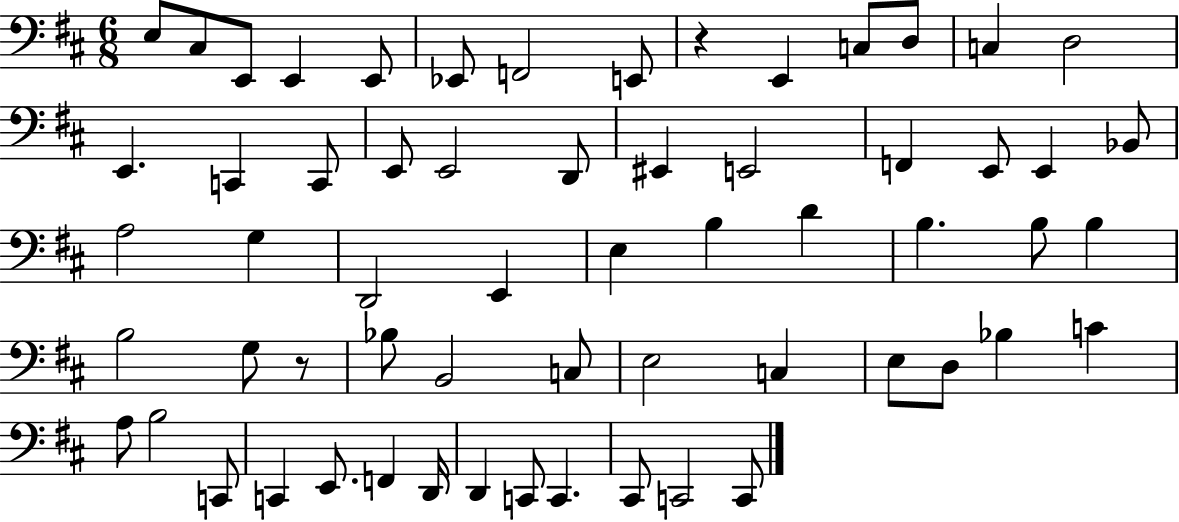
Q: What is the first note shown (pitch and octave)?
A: E3